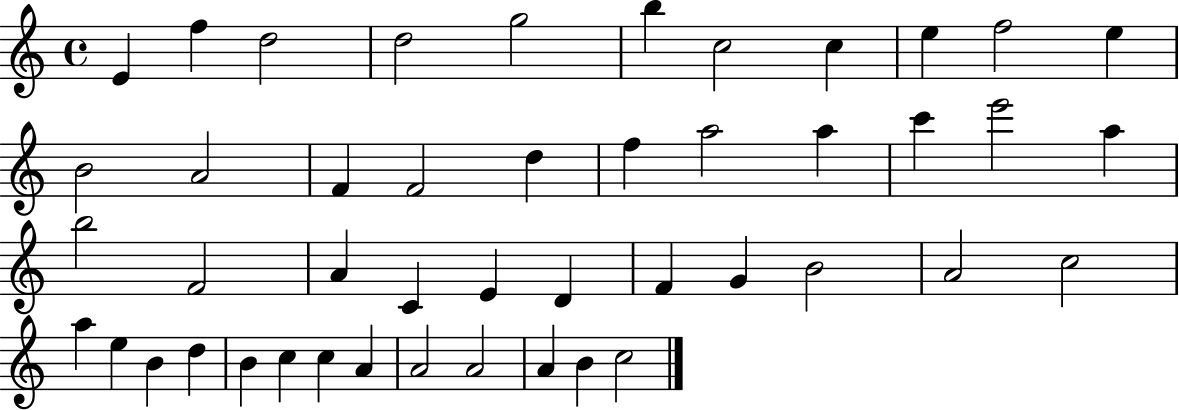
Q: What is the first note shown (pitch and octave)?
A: E4